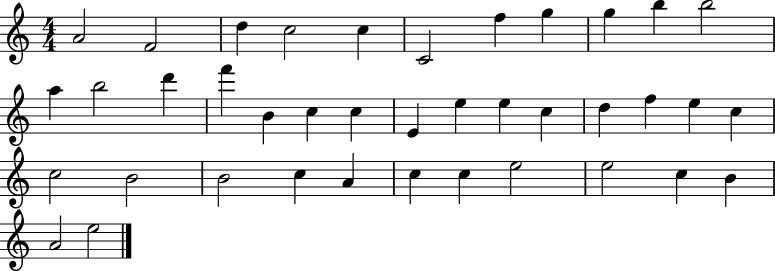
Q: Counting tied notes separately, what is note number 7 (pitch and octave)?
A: F5